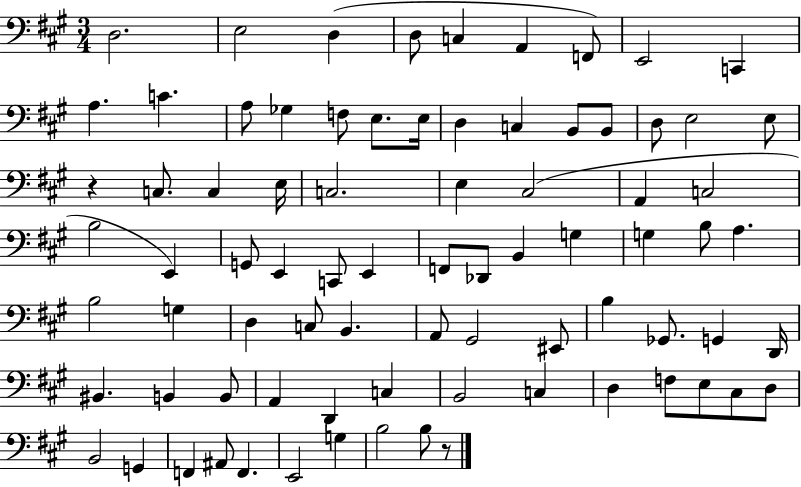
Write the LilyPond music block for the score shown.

{
  \clef bass
  \numericTimeSignature
  \time 3/4
  \key a \major
  d2. | e2 d4( | d8 c4 a,4 f,8) | e,2 c,4 | \break a4. c'4. | a8 ges4 f8 e8. e16 | d4 c4 b,8 b,8 | d8 e2 e8 | \break r4 c8. c4 e16 | c2. | e4 cis2( | a,4 c2 | \break b2 e,4) | g,8 e,4 c,8 e,4 | f,8 des,8 b,4 g4 | g4 b8 a4. | \break b2 g4 | d4 c8 b,4. | a,8 gis,2 eis,8 | b4 ges,8. g,4 d,16 | \break bis,4. b,4 b,8 | a,4 d,4 c4 | b,2 c4 | d4 f8 e8 cis8 d8 | \break b,2 g,4 | f,4 ais,8 f,4. | e,2 g4 | b2 b8 r8 | \break \bar "|."
}